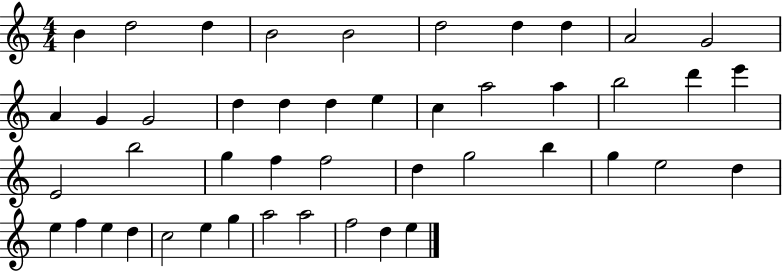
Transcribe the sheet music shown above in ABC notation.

X:1
T:
M:4/4
L:1/8
K:C
B2 d4 d2 | B4 B4 | d4 d2 d2 | A4 G4 |
A2 G2 G4 | d2 d2 d2 e2 | c2 a4 a2 | b4 d'2 e'2 |
E4 b4 | g2 f2 f4 | d2 g4 b2 | g2 e4 d2 |
e2 f2 e2 d2 | c4 e2 g2 | a4 a4 | f4 d2 e2 |]